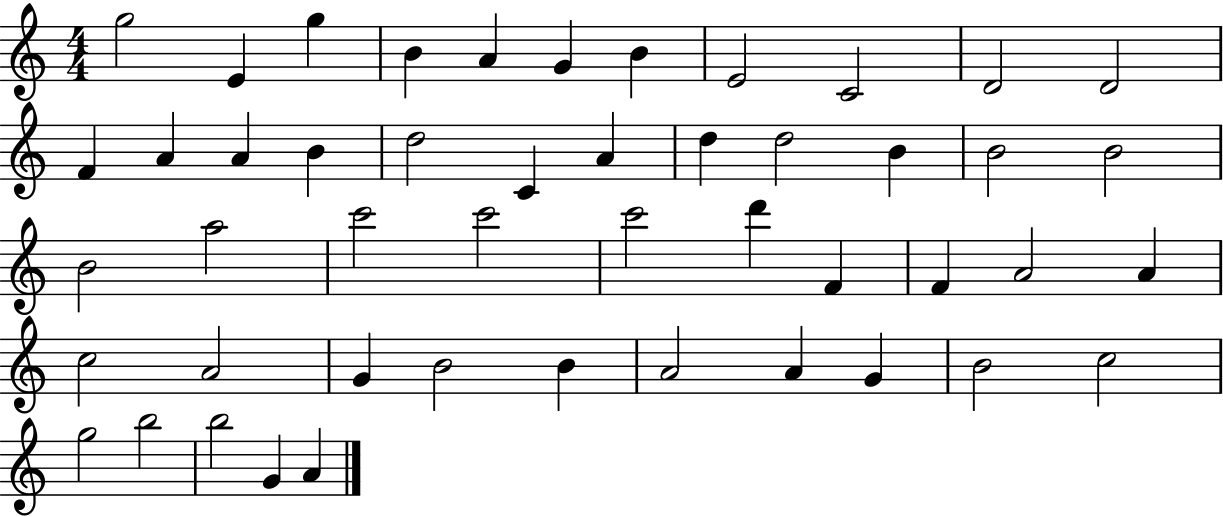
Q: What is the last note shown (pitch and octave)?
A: A4